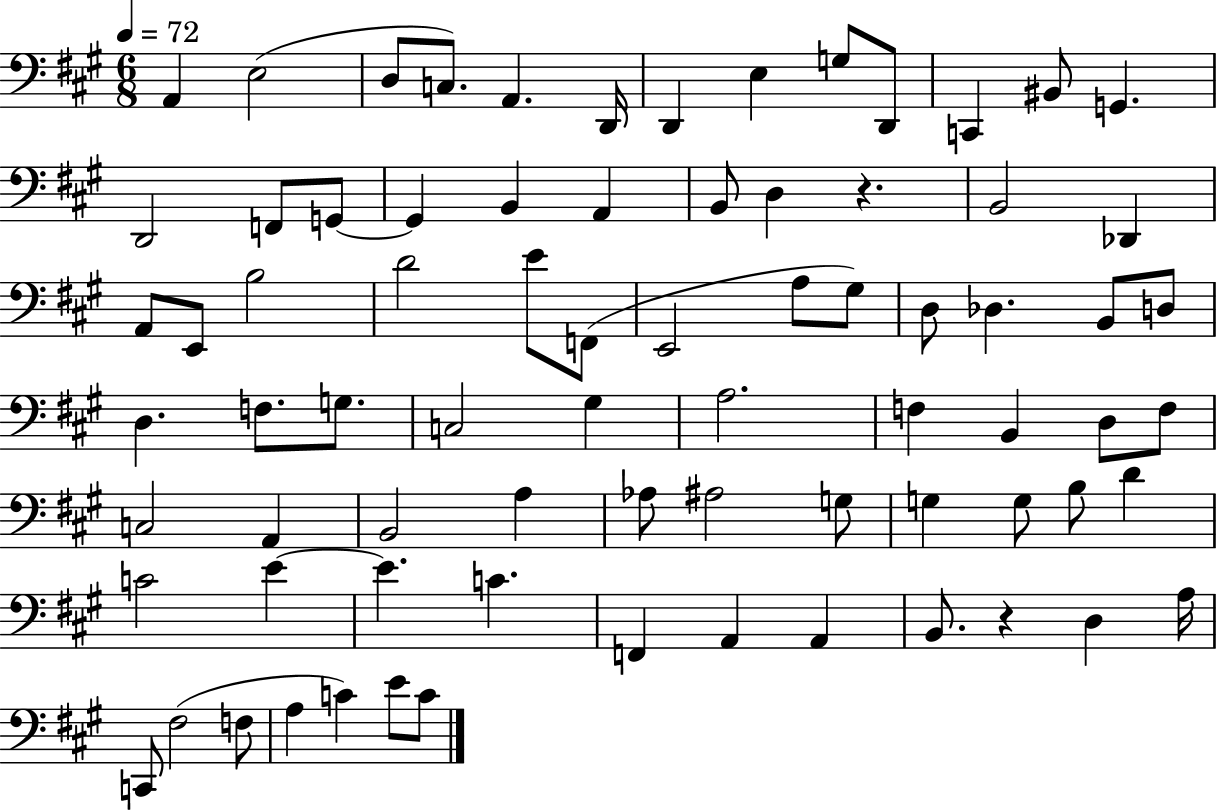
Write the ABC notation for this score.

X:1
T:
M:6/8
L:1/8
Q:1/4=72
K:A clef=bass
A,,2 (E,4 | D, =C,3/2) A,,3 D,,/2 | D,,2 E,2 =G, D,, | =C,,2 ^B,, =G,,3 |
D,,4 =F,, =G,,- | =G,,2 B,,2 A,,2 | B,, D,2 z3 | B,,4 _D,,2 |
A,, E,, B,4 | D4 E (=F,, | E,,4 A, G,) | D, _D,3 B,, =D, |
D,3 =F,3/2 =G,3/2 | =C,4 G,2 | A,6 | =F,2 B,,2 D, =F, |
=C,4 A,,2 | B,,4 A,2 | _A, ^A,4 =G, | =G,2 =G, B, D2 |
=C4 E2- | E3 =C3 | =F,,2 A,,2 A,,2 | B,,3/2 z2 D,2 A,/2 |
=C,, (F,4 =F, | A,2 =C2) E =C |]